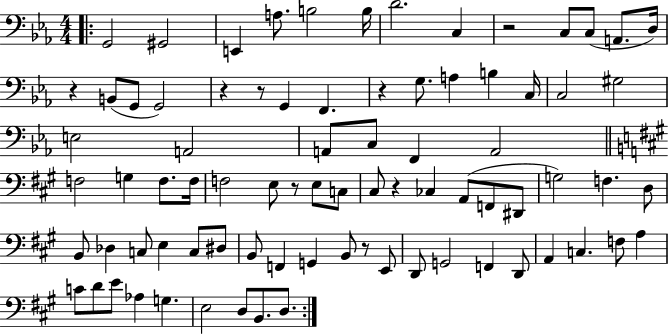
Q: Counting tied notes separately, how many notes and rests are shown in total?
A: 81